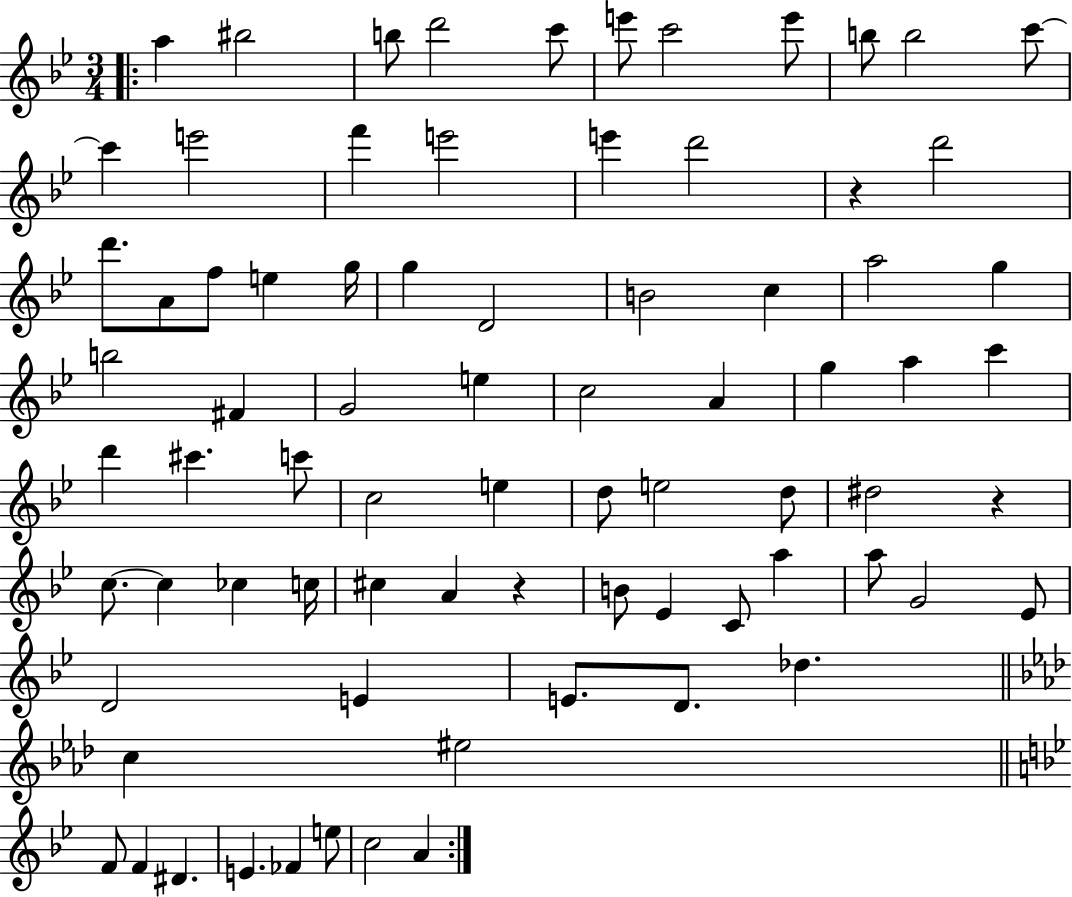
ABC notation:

X:1
T:
M:3/4
L:1/8
K:Bb
|: a2 ^b4 | =b d'4 c' | =e' c'4 =e' | =b =b4 c'- |
c'2 =e'4 | f'2 =e'4 | =e'2 d'4 | z2 d'4 |
d'3/2 A f =e2 g/2 | g2 D4 | =B4 c2 | a4 g2 |
=b4 ^F2 | G4 =e2 | c4 A2 | g2 a2 c'2 |
d'2 ^c'3 =c' | c4 =e2 | d =e4 d | ^d4 z2 |
c3/2- c2 _c2 =c/2 | ^c2 A2 z2 | =B E2 C a2 | a G4 E |
D4 =E2 | =E3/2 D3/2 _d3 ||
K:Ab
c2 ^e4 ||
K:Gm
F F2 ^D3 | =E3 _F2 =e | c4 A2 :|